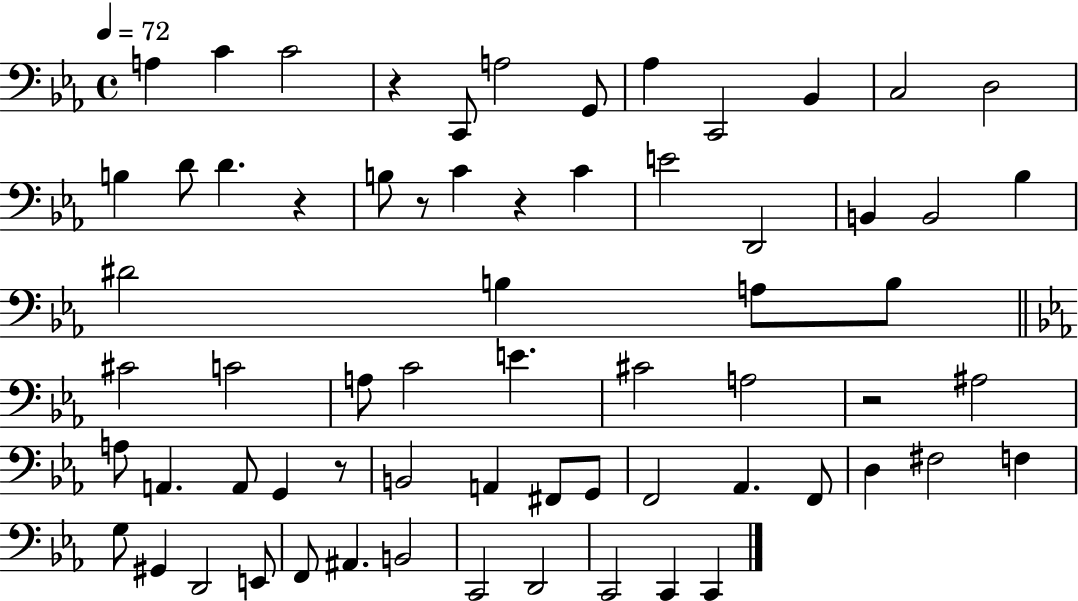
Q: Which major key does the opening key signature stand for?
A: Eb major